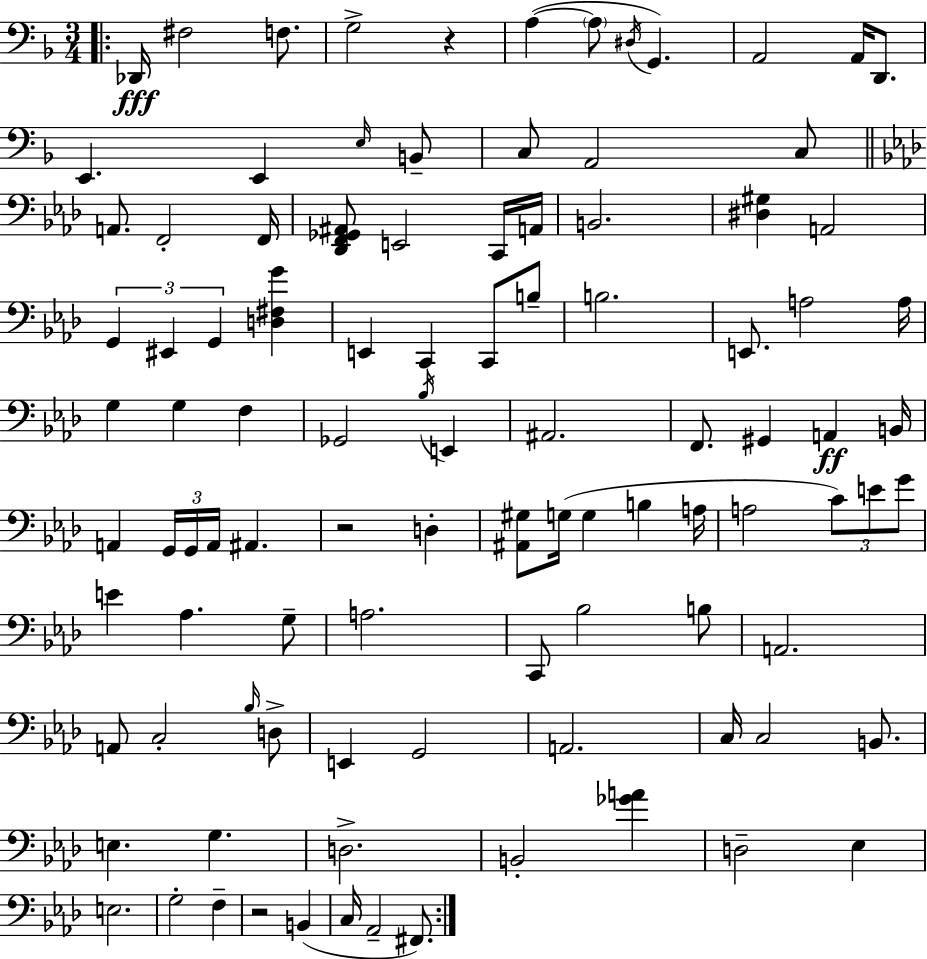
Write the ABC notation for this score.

X:1
T:
M:3/4
L:1/8
K:F clef=bass
|: !fff!_D,,/2 ^F,4 =F,3/2 | !accent!G,4 z2 | (A,2- A, {/^D,/2} G,,3) | A,,4 A,,/2 D,,3/2 |
E,,3 E,,2 {E,/2} !tenuto!=B,, | C, A,,4 C, ||
K:Ab clef=bass
=A,,3/2 .F,,4 F,,/2 | [D,,F,,_G,,^A,,] =E,,4 C,,/2 =A,,/2 | =B,,6 | [^D,^G,]2 =A,,4 |
(3G,,2 ^E,,2 G,,2 [=D,^F,G]2 | =E,,2 C,,2 C,, !tenuto!=B, | =B,6 | =E,,3/2 =A,4 =A,/2 |
G,2 G,2 F,2 | _G,,4 {/B,/2} =E,,2 | ^A,,6 | F,,3/2 ^G,,2 !ff!=A,,2 =B,,/2 |
=A,,2 (3G,,/2 G,,/2 =A,,/2 ^A,,3 | z4 .=D,2 | [^A,,^G,] (=G,/2 =G,2 =B,2 =A,/2 | =A,4 (3C) =E G |
=E2 A,3 !tenuto!G, | =A,6 | C,, B,4 =B, | =A,,6 |
=A,, .C,4 {B,/2} !accent!=D, | =E,,2 G,,4 | =A,,6 | C,/2 C,4 =B,,3/2 |
=E,3 G,3 | !accent!=D,6 | .=B,,4 [_G=A]2 | !tenuto!=D,4 E,2 |
=E,6 | .G,4 !tenuto!F,2 | z4 (=B,,2 | C,/2 !tenuto!A,,4 ^F,,3/2) :|